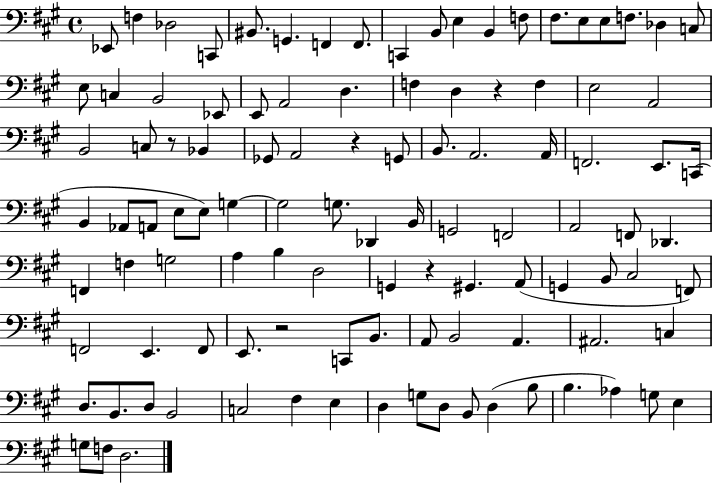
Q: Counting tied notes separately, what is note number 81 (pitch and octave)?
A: A#2